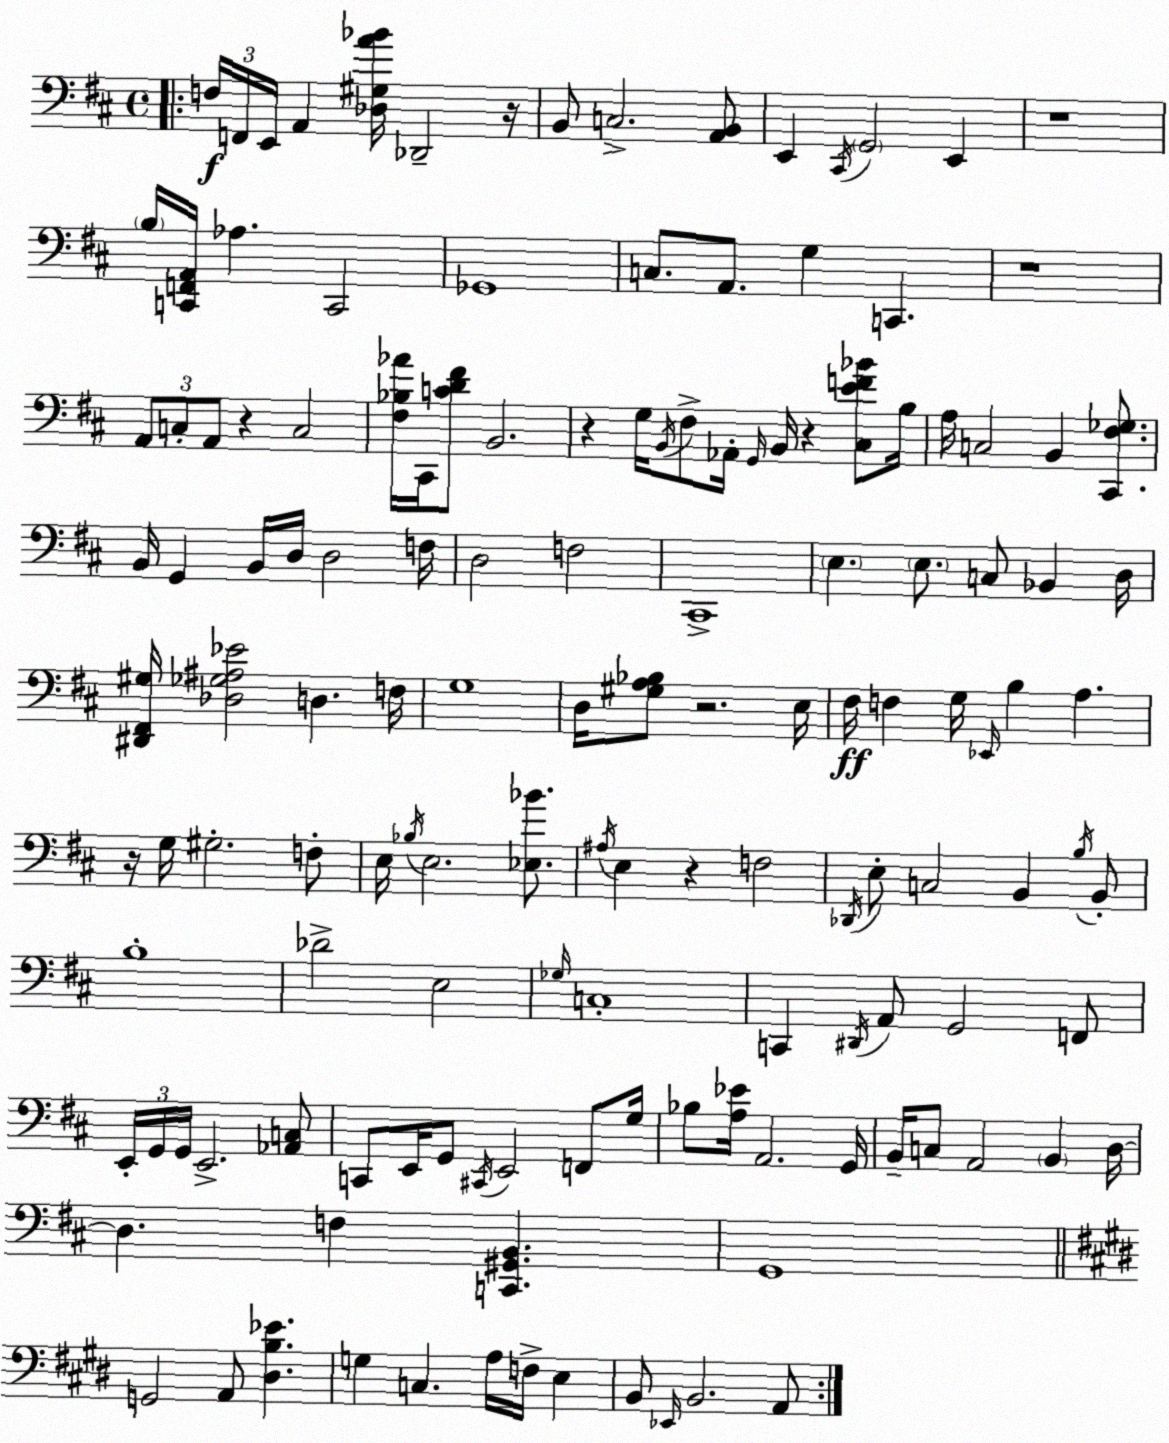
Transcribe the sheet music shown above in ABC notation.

X:1
T:
M:C
L:1/8
K:D clef=bass
|: (3!f!=F,/2 =F,,/2 E,,/2 A,,2 [_D,^G,A_B]/2 !tenuto!_D,,4 z/2 | B,, !accent!=C,6 [A,,B,,] | E,,2 {/C,,/2} G,,4 E,,2 | z8 |
B,/2 [=C,,=F,,A,,]/2 _A,3 =C,,4 | _G,,8 | =C,3/2 A,,3/2 G,2 =C,,3 | z8 |
(3A,, .=C, A,, z2 =C,4 | [F,_B,_A]/2 C,,/2 [=CDF] =B,,6 | z2 G,/2 {/B,,/2} !accent!F, ._A,,/2 {G,,/2} B,,/2 z2 [C,E=F_B] =B,/2 | A,/2 =C,4 B,,2 [^C,,F,_G,]3/2 |
B,,/2 G,,2 B,,/2 D,/2 D,4 =F,/2 | D,4 =F,4 | !accent!C,,8 | E,3 E,3/2 =C, _B,,2 D,/2 |
[^D,,F,,^G,]/2 [_D,_G,^A,_E]4 =D,3 =F,/2 | G,8 | D,/2 [^G,A,_B,] z6 E,/2 | !ff!F,/2 =F,2 G,/2 {_E,,/2} B,2 A,3 |
z/2 G,/2 .^G,6 .=F, | E,/2 {/_B,/2} E,6 [_E,_B]3/2 | {/^A,/2} E,2 z2 =F,4 | {/_D,,/2} .E, =C,4 B,,2 {/B,/2} .B,, |
.B,8 | !accent!_D4 E,4 | {_G,/2} .=C,8 | =C,,2 {/^D,,/2} A,, G,,4 =F,, |
(3.E,,/2 G,,/2 G,,/2 !accent!E,,6 [_A,,=C,] | =C,, E,,/2 G,, {/^C,,/2} E,,4 =F,, G,/2 | _B, [A,_E]/2 A,,6 G,,/2 | !tenuto!B,,/2 =C, A,,4 B,,2 D,/2- |
D,3 =F,2 [=C,,^G,,B,,]3 | G,,8 ||
K:E clef=bass
=G,,4 A,, [D,B,_E]3 | =G,2 =C,3 A,/2 !accent!=F,/2 E,2 | B,, {_E,,/2} B,,6 A,, :|